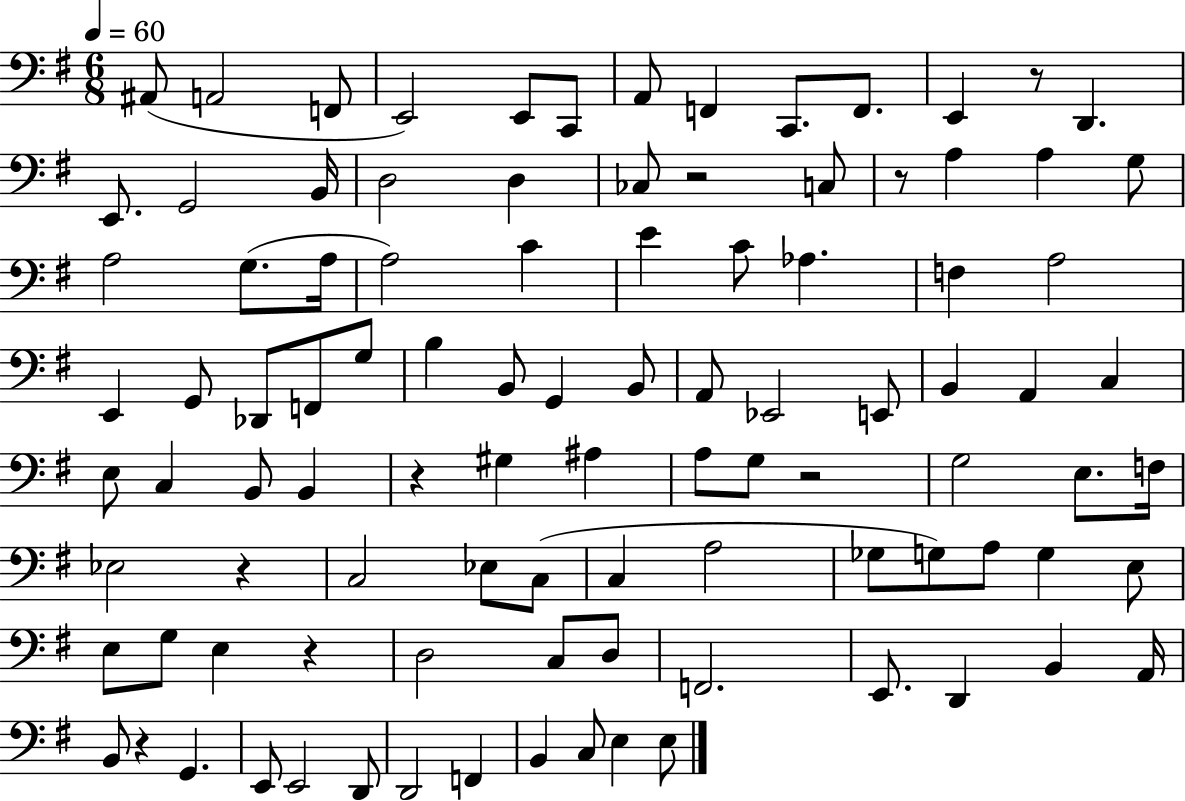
A#2/e A2/h F2/e E2/h E2/e C2/e A2/e F2/q C2/e. F2/e. E2/q R/e D2/q. E2/e. G2/h B2/s D3/h D3/q Cb3/e R/h C3/e R/e A3/q A3/q G3/e A3/h G3/e. A3/s A3/h C4/q E4/q C4/e Ab3/q. F3/q A3/h E2/q G2/e Db2/e F2/e G3/e B3/q B2/e G2/q B2/e A2/e Eb2/h E2/e B2/q A2/q C3/q E3/e C3/q B2/e B2/q R/q G#3/q A#3/q A3/e G3/e R/h G3/h E3/e. F3/s Eb3/h R/q C3/h Eb3/e C3/e C3/q A3/h Gb3/e G3/e A3/e G3/q E3/e E3/e G3/e E3/q R/q D3/h C3/e D3/e F2/h. E2/e. D2/q B2/q A2/s B2/e R/q G2/q. E2/e E2/h D2/e D2/h F2/q B2/q C3/e E3/q E3/e